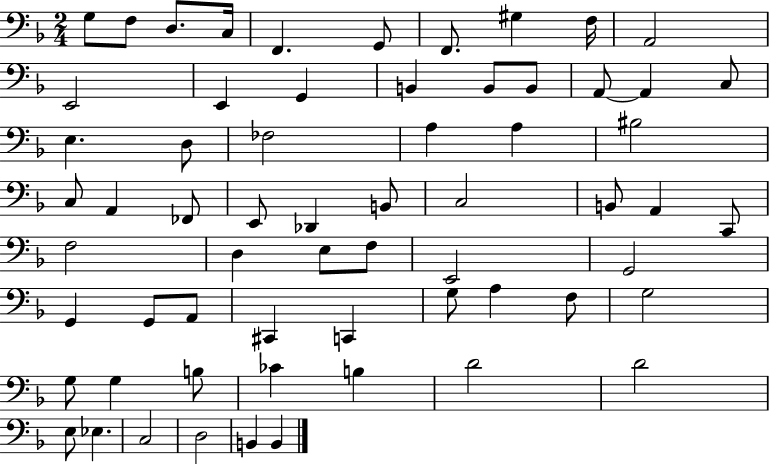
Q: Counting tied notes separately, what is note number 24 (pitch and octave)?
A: A3